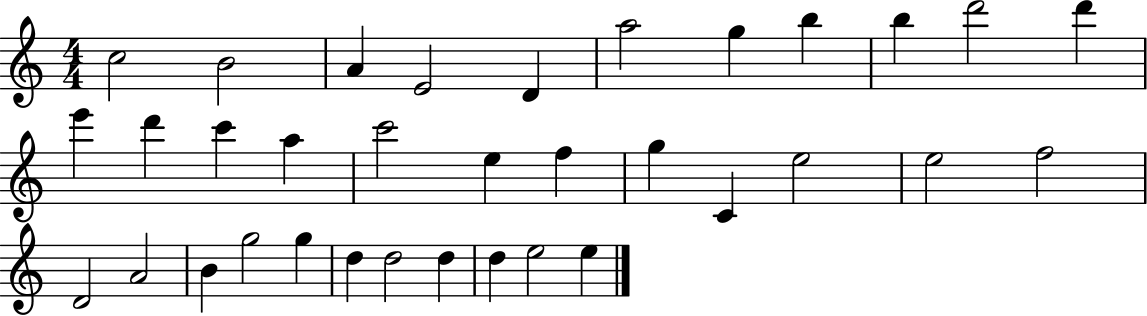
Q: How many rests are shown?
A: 0